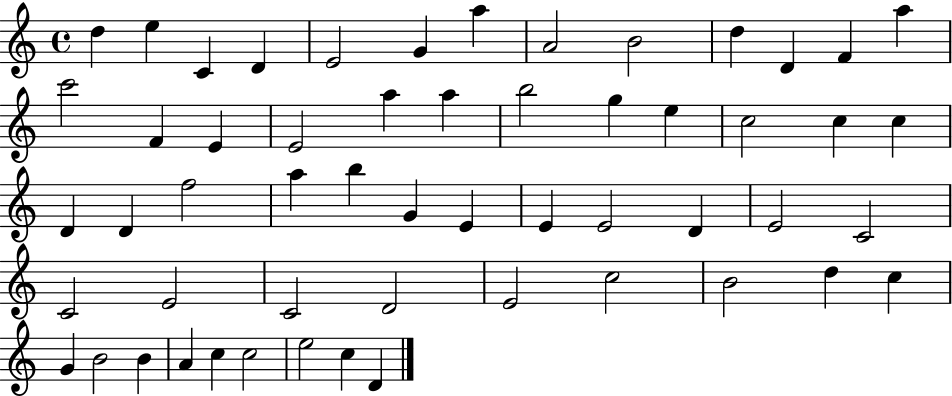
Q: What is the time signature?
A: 4/4